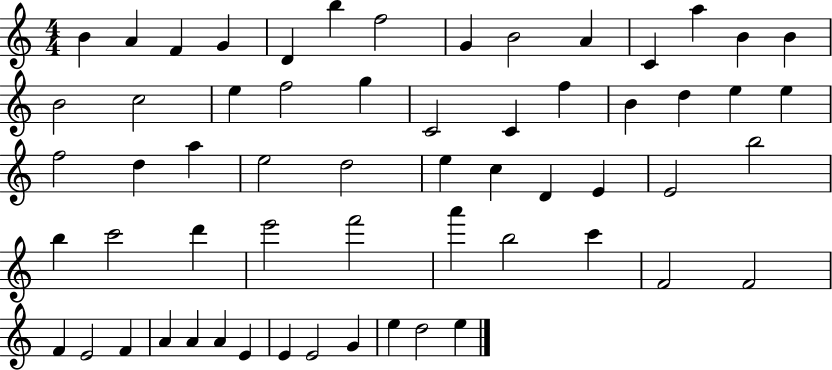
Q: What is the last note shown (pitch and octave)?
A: E5